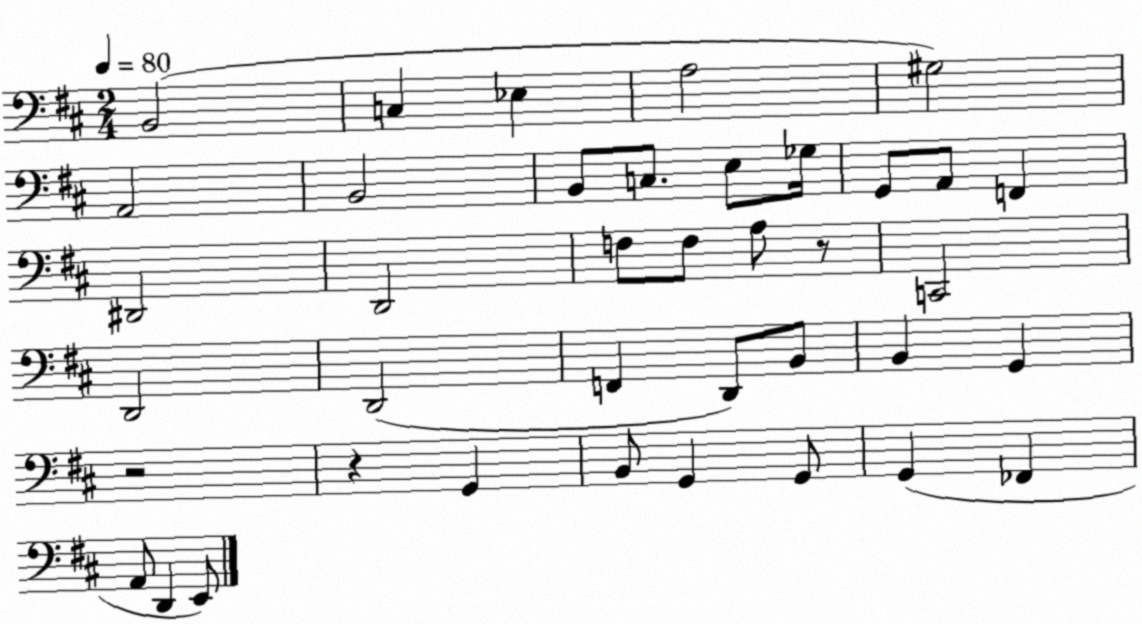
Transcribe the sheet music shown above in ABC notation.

X:1
T:
M:2/4
L:1/8
Q:1/4=80
K:D clef=bass
(B,,4 | =C,2 _E,2 | A,4 | ^G,4) |
A,,4 | B,,4 | B,, =C,3/2 E, _G,/2 | G,, A,, =F,,2 |
^D,,4 | D,,4 | =F, =F, A, z | =C,,4 |
D,,4 | (D,,4 | =F,,2 D,,) B,, | B,,2 G,,2 |
z4 | z2 G,,2 | B,, G,,2 G,, | (G,,2 _F,,2 |
A,, D,,2 E,,) |]